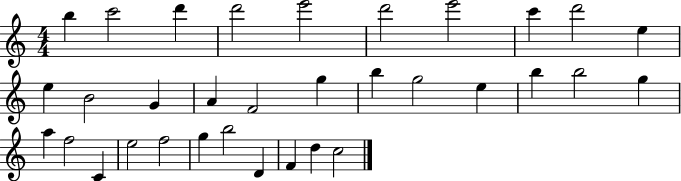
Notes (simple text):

B5/q C6/h D6/q D6/h E6/h D6/h E6/h C6/q D6/h E5/q E5/q B4/h G4/q A4/q F4/h G5/q B5/q G5/h E5/q B5/q B5/h G5/q A5/q F5/h C4/q E5/h F5/h G5/q B5/h D4/q F4/q D5/q C5/h